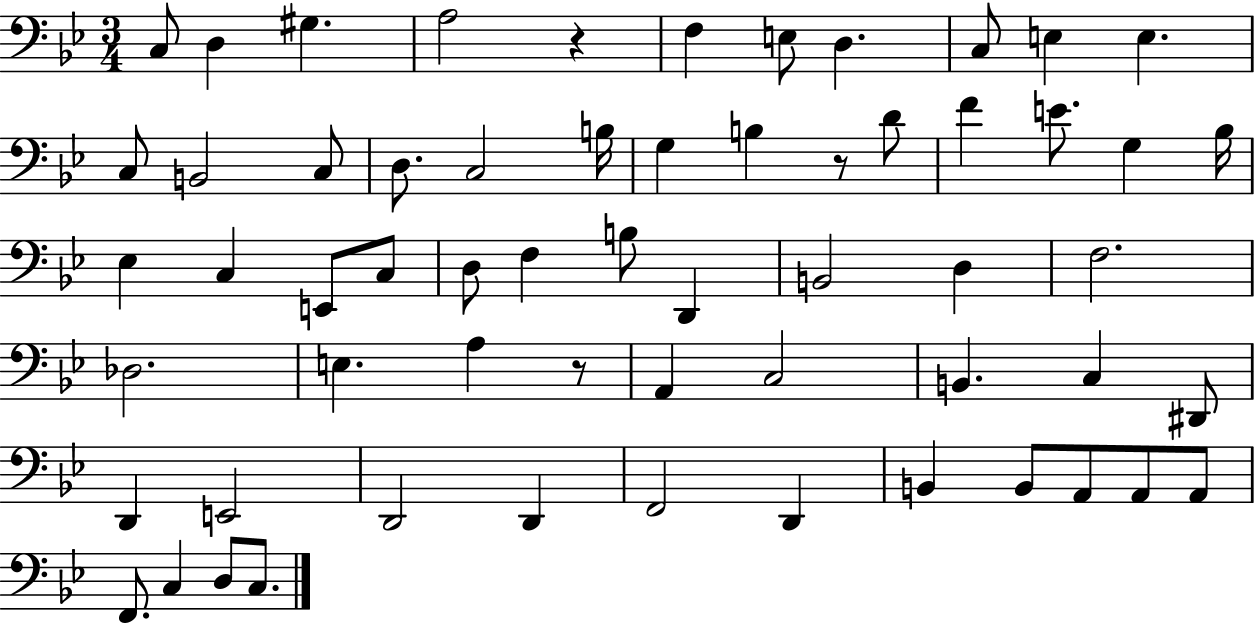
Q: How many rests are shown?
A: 3